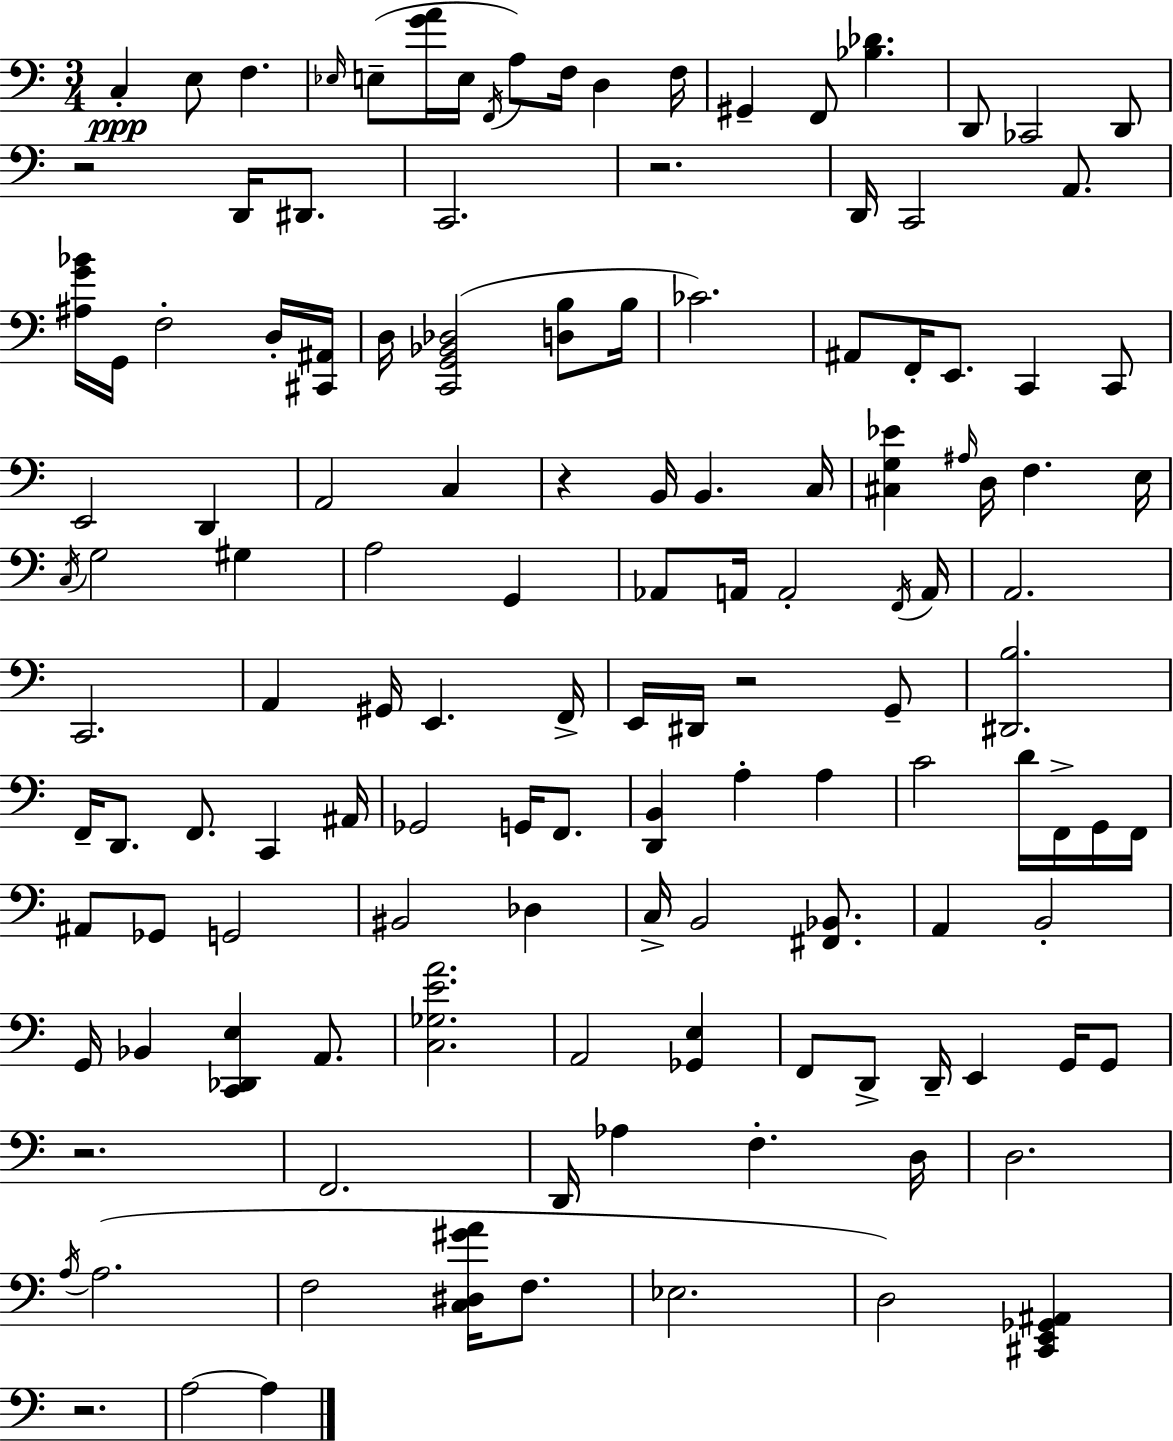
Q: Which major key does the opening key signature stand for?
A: C major